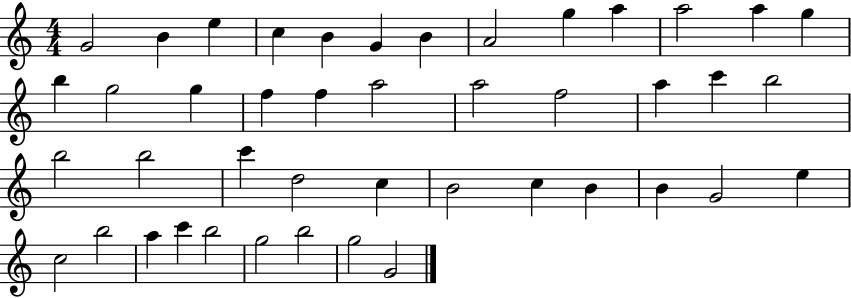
{
  \clef treble
  \numericTimeSignature
  \time 4/4
  \key c \major
  g'2 b'4 e''4 | c''4 b'4 g'4 b'4 | a'2 g''4 a''4 | a''2 a''4 g''4 | \break b''4 g''2 g''4 | f''4 f''4 a''2 | a''2 f''2 | a''4 c'''4 b''2 | \break b''2 b''2 | c'''4 d''2 c''4 | b'2 c''4 b'4 | b'4 g'2 e''4 | \break c''2 b''2 | a''4 c'''4 b''2 | g''2 b''2 | g''2 g'2 | \break \bar "|."
}